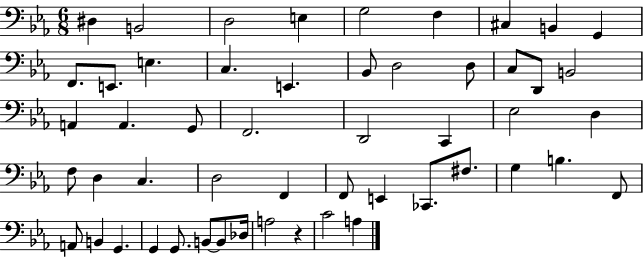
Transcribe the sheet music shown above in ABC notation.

X:1
T:
M:6/8
L:1/8
K:Eb clef=bass
^D,2 =B,,4 | D,4 =E,2 | G,4 F,2 | ^C,2 =B,,2 G,,2 |
F,,3/2 =E,,3/2 =E,3 | C,3 =E,,3 | B,, D,4 D, | C, D,, =B,,4 |
=A,,2 =A,,3 G,, | F,,6 | D,,4 C,,2 | E,4 D,2 |
F, D,2 C,3 | D,4 F,,2 | F,, =E,,2 _C,,3/2 ^F,3/2 | G,2 =B,3 F,, |
=A,, =B,,2 G,,3 | G,,2 G,,3/2 =B,,- =B,, _D,/2 | =A,4 z2 | C4 =A,2 |]